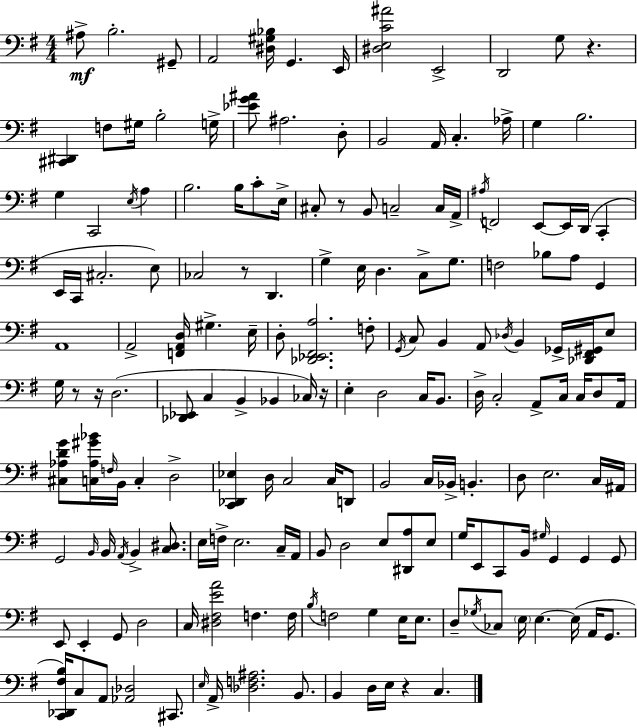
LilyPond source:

{
  \clef bass
  \numericTimeSignature
  \time 4/4
  \key e \minor
  ais8->\mf b2.-. gis,8-- | a,2 <dis gis bes>16 g,4. e,16 | <dis e c' ais'>2 e,2-> | d,2 g8 r4. | \break <cis, dis,>4 f8 gis16 b2-. g16-> | <ees' g' ais'>8 ais2. d8-. | b,2 a,16 c4.-. aes16-> | g4 b2. | \break g4 c,2 \acciaccatura { e16 } a4 | b2. b16 c'8-. e16-> | cis8-. r8 b,8 c2-- c16 a,16-> | \acciaccatura { ais16 } f,2 e,8~ e,16 d,16( c,4-. | \break e,16 c,16 cis2.-. e8) | ces2 r8 d,4. | g4-> e16 d4. c8-> g8. | f2 bes8 a8 g,4 | \break a,1 | a,2-> <f, a, d>16 gis4.-> e16-- | d8-. <des, ees, fis, a>2. f8-. | \acciaccatura { g,16 } c8 b,4 a,8 \acciaccatura { des16 } b,4 ges,16-> <des, fis, gis,>16 e8 | \break g16 r8 r16 d2.( | <des, ees,>8 c4 b,4-> bes,4 ces16) r16 | e4-. d2 c16 b,8. | d16-> c2-. a,8-> c16 c16 d8 a,16 | \break <cis aes d' g'>8 <c aes gis' bes'>16 \grace { f16 } b,16 c4-. d2-> | <c, des, ees>4 d16 c2 c16 d,8 | b,2 c16 bes,16-> b,4.-. | d8 e2. c16 ais,16 | \break g,2 \grace { b,16 } b,16 \acciaccatura { a,16 } b,4-> <c dis>8. | e16 f16-> e2. c16-- a,16 | b,8 d2 e8 <dis, a>8 e8 | g16 e,8 c,8 b,16 \grace { gis16 } g,4 g,4 g,8 | \break e,8 e,4-. g,8 d2 | c16 <dis fis e' a'>2 f4. f16 | \acciaccatura { b16 } f2 g4 e16 e8. | d8-- \acciaccatura { ges16 } ces8 \parenthesize e16 e4.~ e16( a,16 g,8. | \break <c, des, fis b>16) c8 a,8 <aes, des>2 cis,8. | \grace { e16 } a,16-> <des f ais>2. b,8. | b,4 d16 e16 r4 c4. | \bar "|."
}